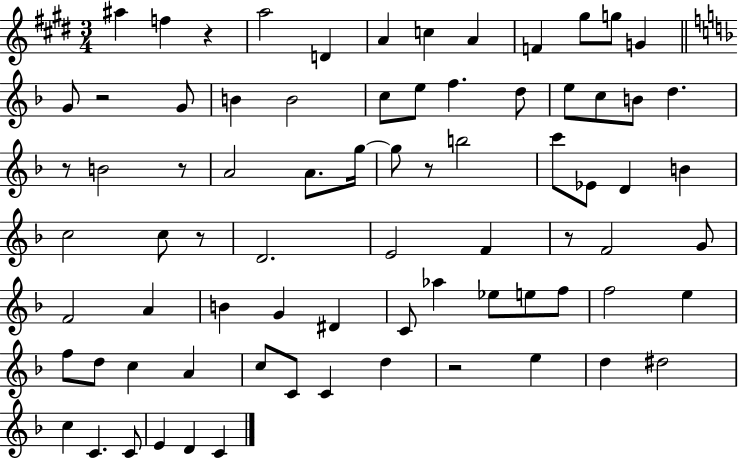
{
  \clef treble
  \numericTimeSignature
  \time 3/4
  \key e \major
  ais''4 f''4 r4 | a''2 d'4 | a'4 c''4 a'4 | f'4 gis''8 g''8 g'4 | \break \bar "||" \break \key f \major g'8 r2 g'8 | b'4 b'2 | c''8 e''8 f''4. d''8 | e''8 c''8 b'8 d''4. | \break r8 b'2 r8 | a'2 a'8. g''16~ | g''8 r8 b''2 | c'''8 ees'8 d'4 b'4 | \break c''2 c''8 r8 | d'2. | e'2 f'4 | r8 f'2 g'8 | \break f'2 a'4 | b'4 g'4 dis'4 | c'8 aes''4 ees''8 e''8 f''8 | f''2 e''4 | \break f''8 d''8 c''4 a'4 | c''8 c'8 c'4 d''4 | r2 e''4 | d''4 dis''2 | \break c''4 c'4. c'8 | e'4 d'4 c'4 | \bar "|."
}